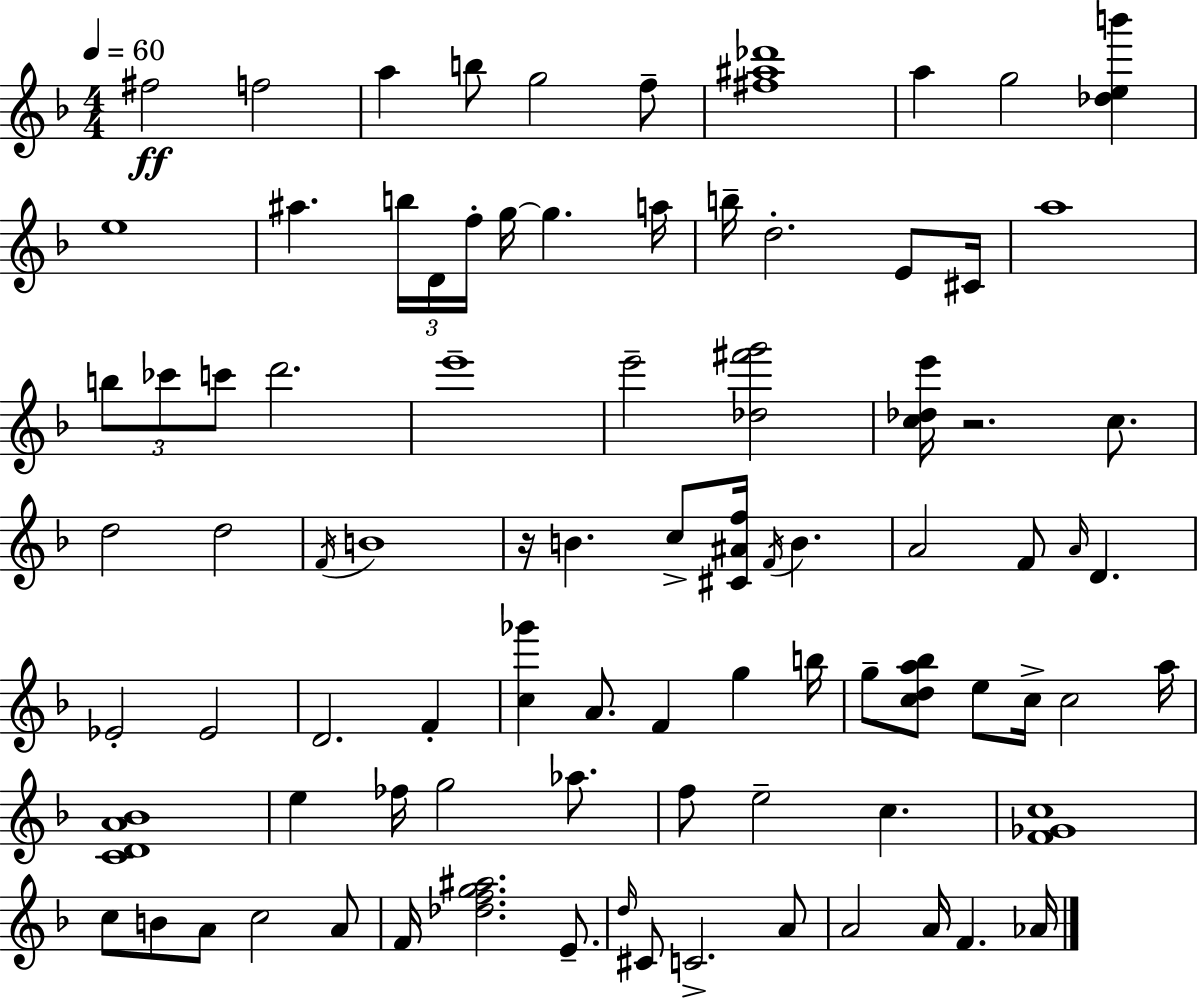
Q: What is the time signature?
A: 4/4